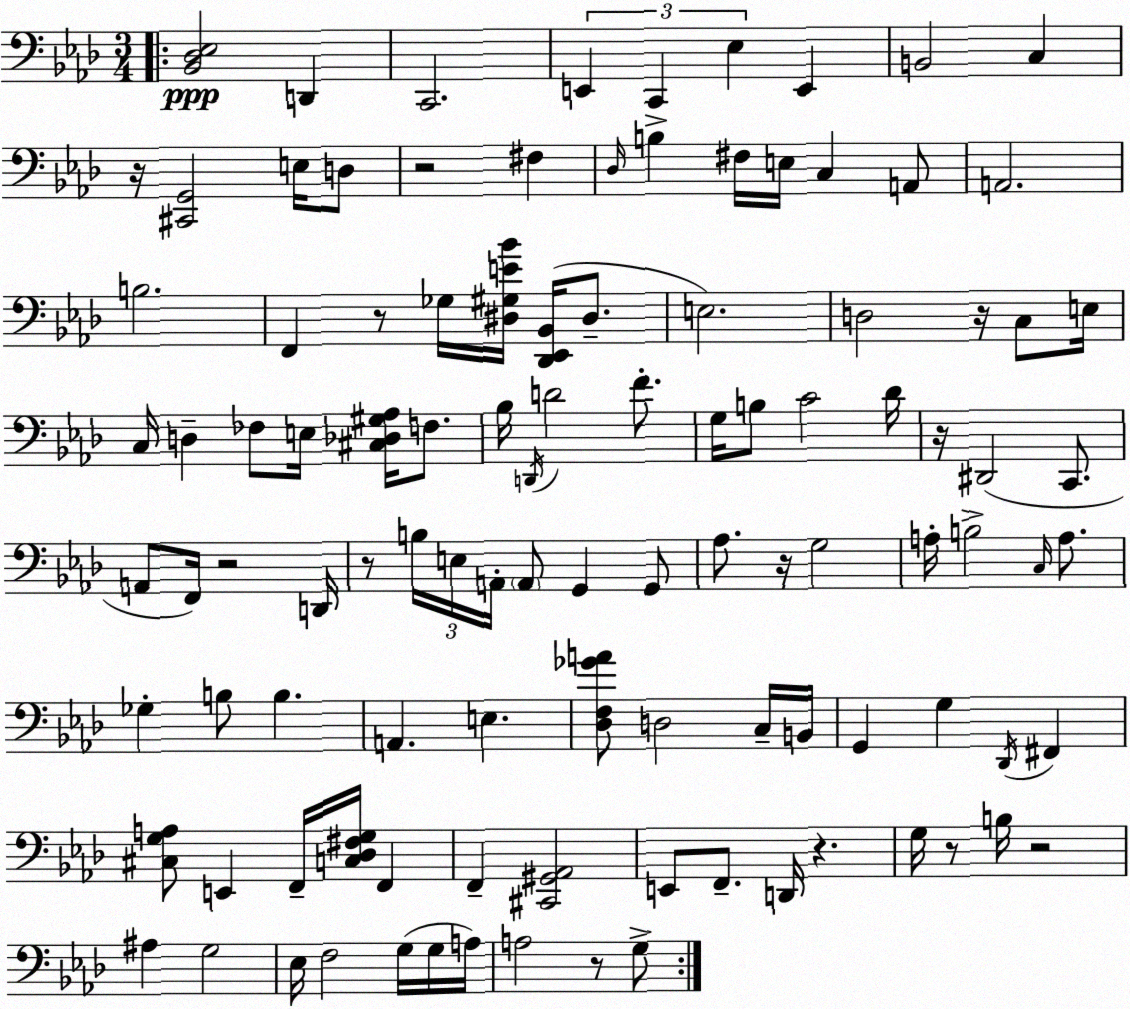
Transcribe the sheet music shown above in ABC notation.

X:1
T:
M:3/4
L:1/8
K:Fm clef=bass
|: !ppp![B,,D,E,]4 =D,,2 | C,,6 | (3=E,,2 C,,2 _E,2 =E,,2 | =B,,4 C,2 |
z/2 [^C,,G,,]4 =E,/2 =D, | z4 ^F,2 | {D,/2} !accent!=B,2 ^F,/2 =E,/2 C,2 =A,, | =A,,6 |
=B,6 | F,,2 z _G,/2 [^D,^G,=EB]/2 ([_D,,_E,,B,,]/2 !tenuto!^D,3/2 | =E,6) | =D,4 z/2 C, =E,/2 |
C,/2 !tenuto!=D,2 _F, =E,/2 [^C,_D,^G,A,]/2 =F,3/2 | B,/2 {/=D,,/2} =D4 .F3/2 | G,/2 =B, C4 D/2 | z/2 (^D,,4 C,,3/2 |
=A,, F,,/2) z4 =D,,/2 | z (3=B,/2 =E,/2 .=A,,/2 =A,, G,,2 G,, | A,3/2 z/2 G,4 | .=A,/2 !accent!=B,4 {C,/2} =A,3/2 |
._G,2 =B, =B,3 | =A,,3 =E,3 | [D,F,_G=A] =D,4 !tenuto!C,/2 =B,,/2 | G,,2 G,2 {/D,,/2} ^F,,2 |
[^C,G,=A,] =E,,2 !tenuto!F,,/2 [=C,D,^F,G,]/2 =F,,2 | !tenuto!F,,2 [^C,,^G,,A,,]4 | =E,, !tenuto!F,,3/2 =D,,/2 z3 | G,/2 z =B,/2 z4 |
^A,2 G,4 | E,/2 F,4 (G,/2 G,/2 =A,/2) | =A,4 z !accent!G, :|